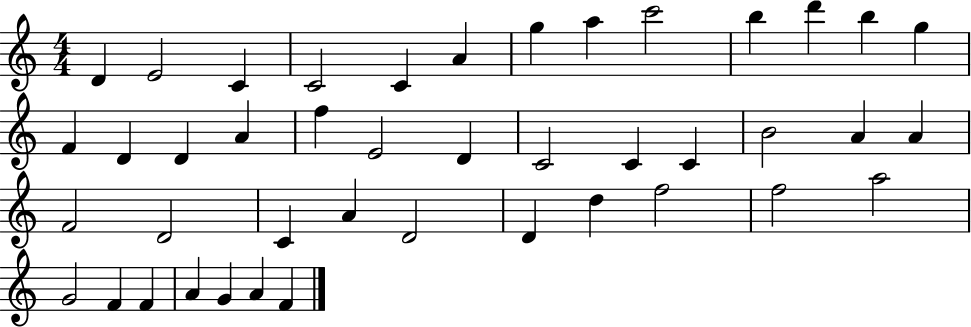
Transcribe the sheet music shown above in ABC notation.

X:1
T:
M:4/4
L:1/8
K:C
D2 E4 C2 | C4 C2 A2 | g2 a2 c'4 | b2 d'2 b2 g2 |
F2 D2 D2 A2 | f2 E4 D2 | C4 C2 C2 | B4 A2 A2 |
F4 D4 | C2 A2 D4 | D2 d2 f4 | f4 a4 |
G4 F2 F2 | A2 G2 A2 F2 |]